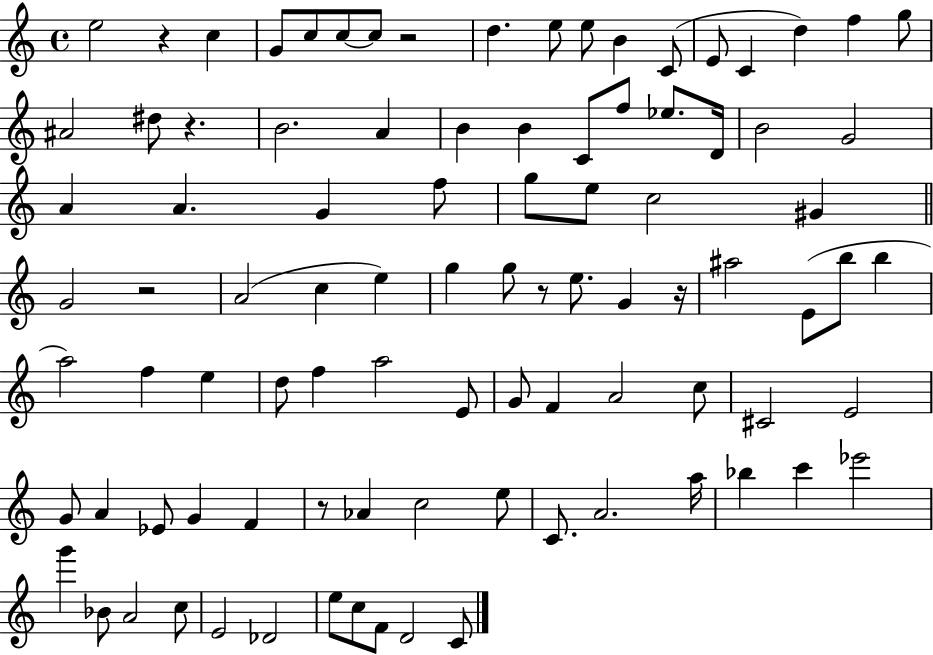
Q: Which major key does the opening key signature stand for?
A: C major